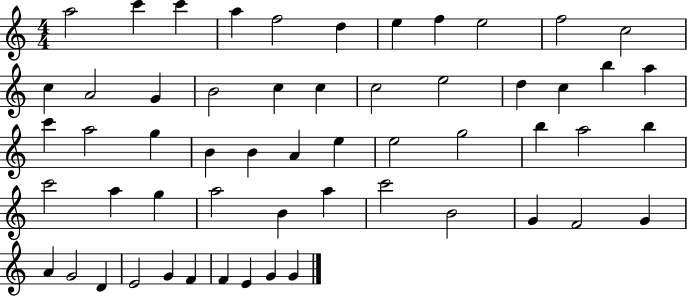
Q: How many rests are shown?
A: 0